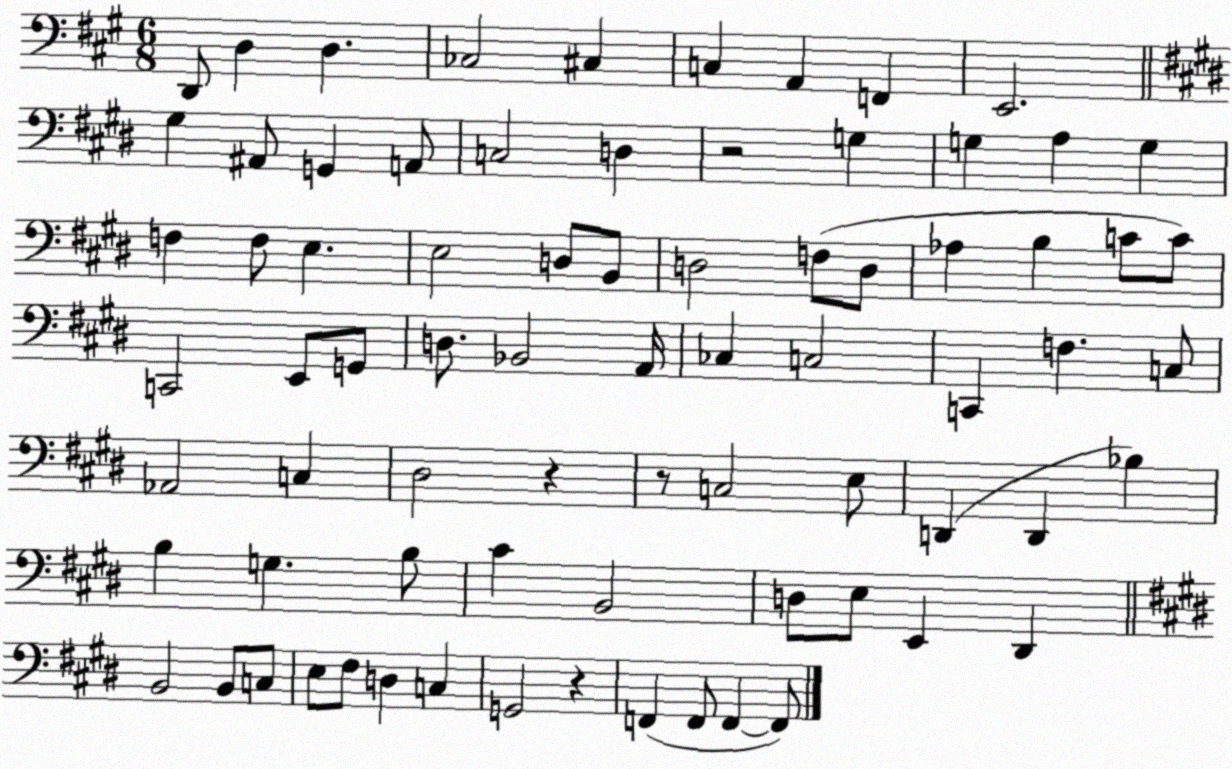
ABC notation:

X:1
T:
M:6/8
L:1/8
K:A clef=bass
D,, D,2 D,3 | _C,4 ^C,2 | =C,2 A,,2 =F,,2 | E,,6 ||
K:E clef=bass
G,2 ^A,, =G,,2 =A,, | =C,4 =D,2 | z4 =G,2 | =G,2 A,2 =G,2 |
=F,2 =F, E,3 | E,4 =D, B,, | =D,4 (=F, =D, | _A,2 B,2 =C =C) |
=C,,4 E,, =G,, | =D,3/2 _B,,4 A,,/2 | _C,2 =C,4 | =C,,2 =F,3 =C, |
_A,,4 =C,2 | D,4 z2 | z =C,4 E, | (=D,,2 =D,,2 _B,2) |
B,2 =G,3 B, | C2 B,,4 | =D, E, E,,2 ^D,,2 ||
K:E clef=bass
B,,4 B,, =C, | E, F, =D,2 =C,2 | =G,,4 z2 | (=F,,2 =F,, =F,,2- =F,,) |]